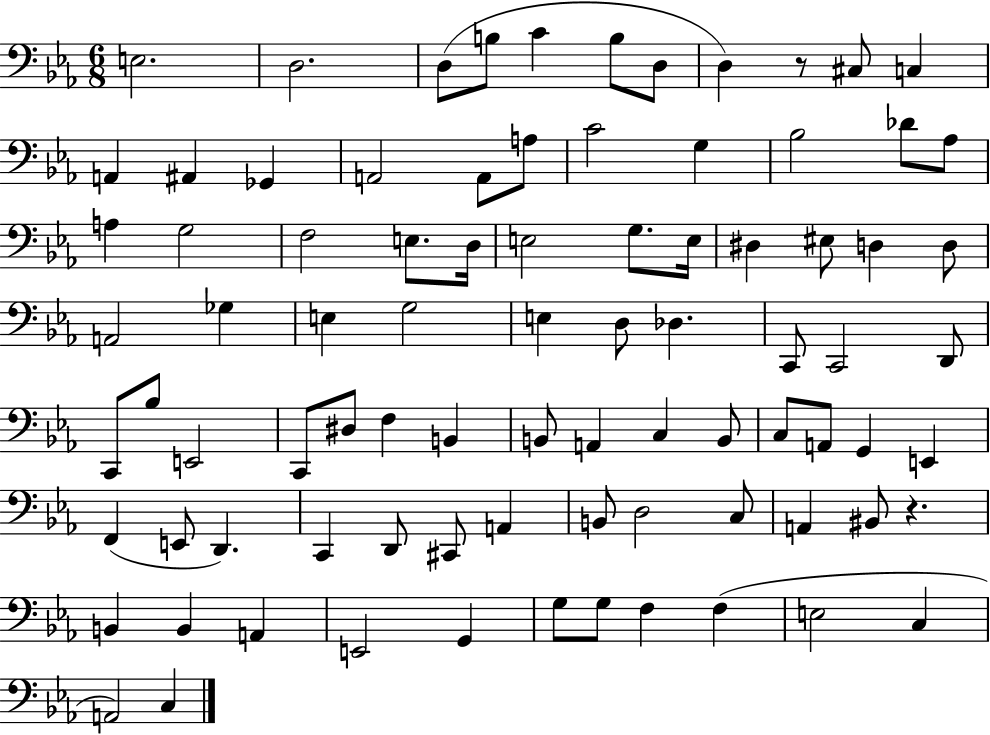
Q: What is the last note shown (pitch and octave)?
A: C3